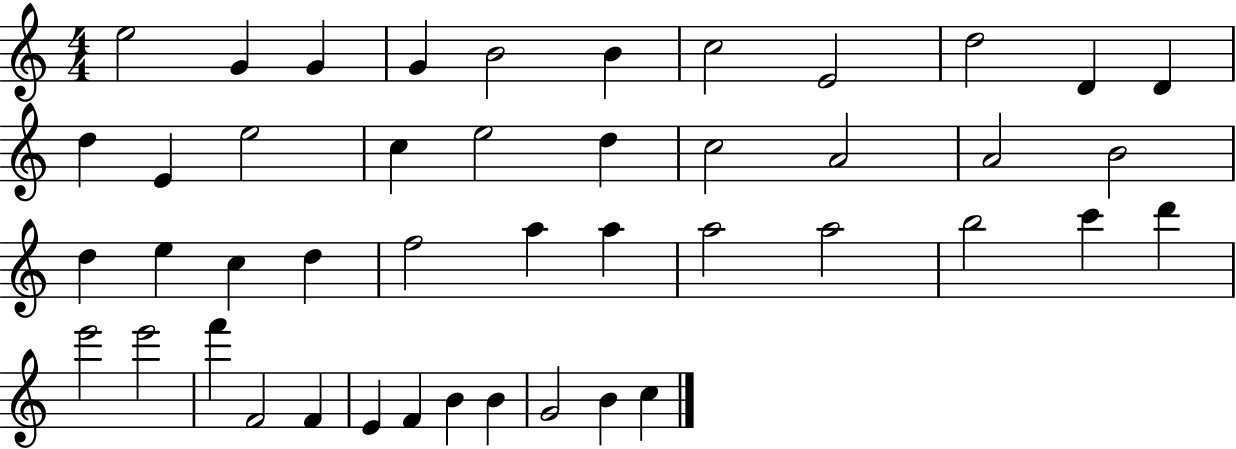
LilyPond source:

{
  \clef treble
  \numericTimeSignature
  \time 4/4
  \key c \major
  e''2 g'4 g'4 | g'4 b'2 b'4 | c''2 e'2 | d''2 d'4 d'4 | \break d''4 e'4 e''2 | c''4 e''2 d''4 | c''2 a'2 | a'2 b'2 | \break d''4 e''4 c''4 d''4 | f''2 a''4 a''4 | a''2 a''2 | b''2 c'''4 d'''4 | \break e'''2 e'''2 | f'''4 f'2 f'4 | e'4 f'4 b'4 b'4 | g'2 b'4 c''4 | \break \bar "|."
}